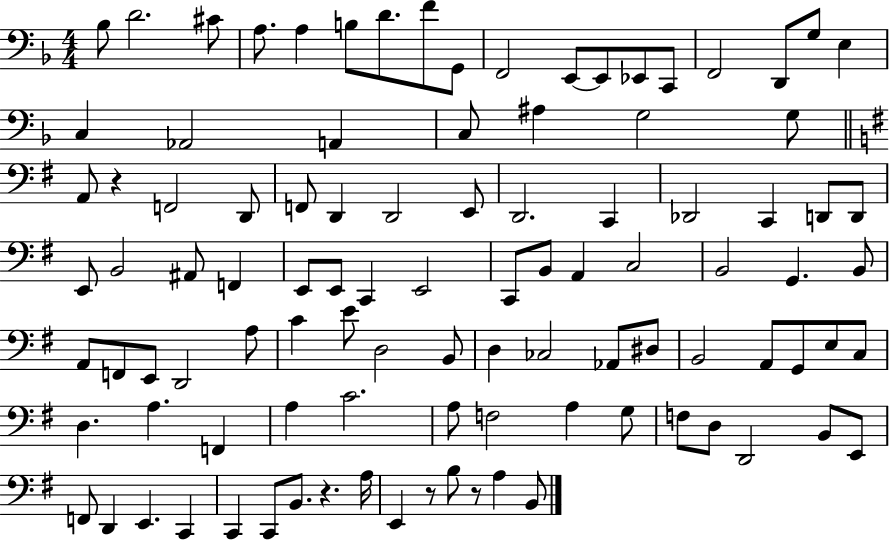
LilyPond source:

{
  \clef bass
  \numericTimeSignature
  \time 4/4
  \key f \major
  bes8 d'2. cis'8 | a8. a4 b8 d'8. f'8 g,8 | f,2 e,8~ e,8 ees,8 c,8 | f,2 d,8 g8 e4 | \break c4 aes,2 a,4 | c8 ais4 g2 g8 | \bar "||" \break \key g \major a,8 r4 f,2 d,8 | f,8 d,4 d,2 e,8 | d,2. c,4 | des,2 c,4 d,8 d,8 | \break e,8 b,2 ais,8 f,4 | e,8 e,8 c,4 e,2 | c,8 b,8 a,4 c2 | b,2 g,4. b,8 | \break a,8 f,8 e,8 d,2 a8 | c'4 e'8 d2 b,8 | d4 ces2 aes,8 dis8 | b,2 a,8 g,8 e8 c8 | \break d4. a4. f,4 | a4 c'2. | a8 f2 a4 g8 | f8 d8 d,2 b,8 e,8 | \break f,8 d,4 e,4. c,4 | c,4 c,8 b,8. r4. a16 | e,4 r8 b8 r8 a4 b,8 | \bar "|."
}